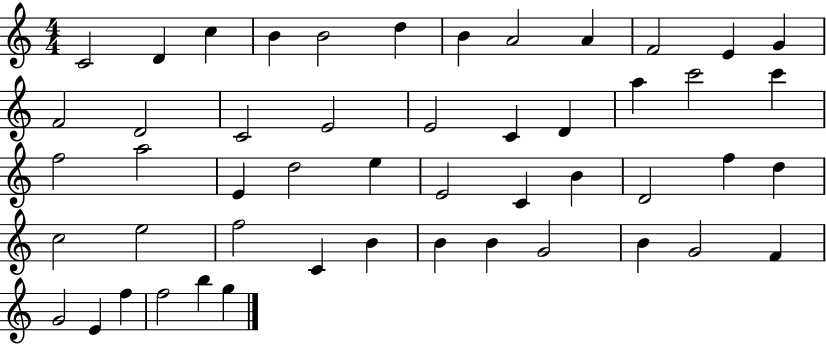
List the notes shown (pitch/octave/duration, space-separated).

C4/h D4/q C5/q B4/q B4/h D5/q B4/q A4/h A4/q F4/h E4/q G4/q F4/h D4/h C4/h E4/h E4/h C4/q D4/q A5/q C6/h C6/q F5/h A5/h E4/q D5/h E5/q E4/h C4/q B4/q D4/h F5/q D5/q C5/h E5/h F5/h C4/q B4/q B4/q B4/q G4/h B4/q G4/h F4/q G4/h E4/q F5/q F5/h B5/q G5/q